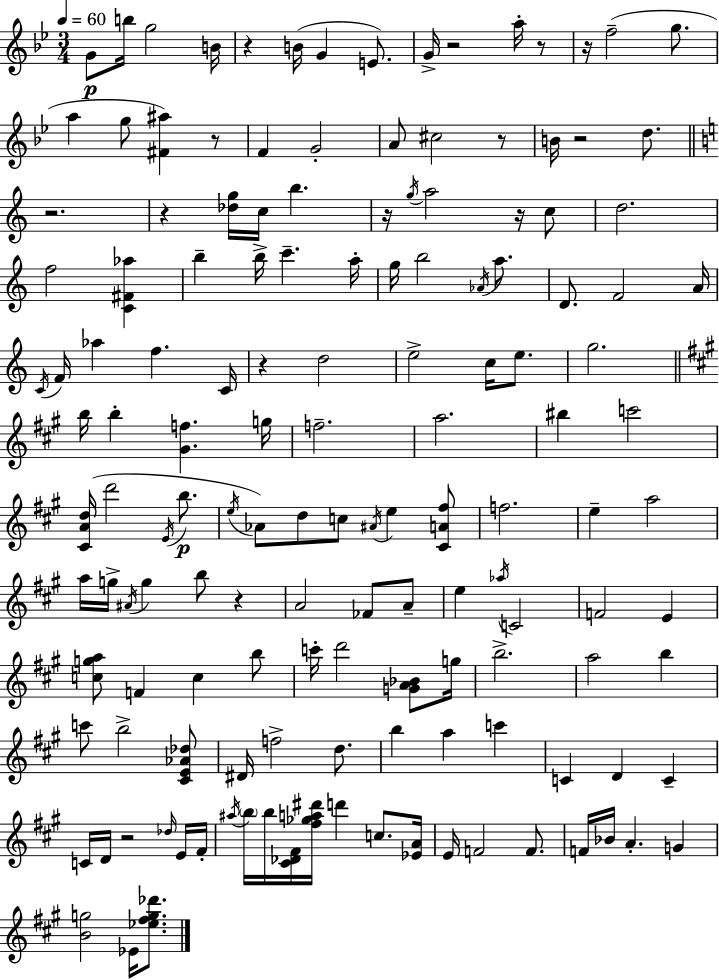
X:1
T:
M:3/4
L:1/8
Q:1/4=60
K:Bb
!p!G =b/2 g4 =B/2 | z2 (=B/2 G2 =E3/2) | !accent!G/2 z4 .a/2 z | z/2 (!tenuto!f4 g3/2 |
a2 g [^F^a]2) z | F2 .G4 | A ^c4 z | =B/2 z4 d3/2 ||
K:C
z6 | z2 [_dg]/2 c/2 b3 | z/2 {/g/2} a4 z/2 c | d6 |
f4 [C^F_a]2 | !tenuto!b2 !accent!b/2 !tenuto!c'3 .a/2 | g/2 b4 {/_A/2} =a3/2 | D3/2 F4 A/2 |
{/C/2} F/2 _a2 f3 C/2 | z2 d4 | !accent!e4 c/2 e3/2 | g6 ||
K:A
b/2 .b2 [G=f]3 =g/2 | !tenuto!=f6 | a6 | ^b2 =c'4 |
([CAd]/2 d'4 {/E/2} !p!b3/2 | {/e/2} _A) d =c {/^A/2} e2 [^C=Af] | =f6 | !tenuto!e2 a4 |
a/2 !accent!=g/2 {/^A/2} =g2 b z2 | A4 _F !tenuto!A | e2 {/_a/2} =C4 | =F4 E2 |
[=c=ga] =F2 =c2 b | .=c'/2 d'4 [=GA_B] =g/2 | !accent!b6 | a4 b2 |
=c' !accent!b4 [^CE_A_d] | ^D/2 !accent!=f4 =d3/2 | b2 a2 =c'2 | =C2 D2 !tenuto!=C2 |
=C/2 D/2 z4 {_d/2} E/2 .F/2 | {/^a/2} b/2 b/2 [C_DF]/2 [f_g=a^d']/2 =d'2 =c3/2 [_E=A]/2 | E/2 =F4 =F3/2 | =F/2 _B/2 .A3 =G2 |
[B=g]4 _E/2 [_ef=g_d']3/2 |]